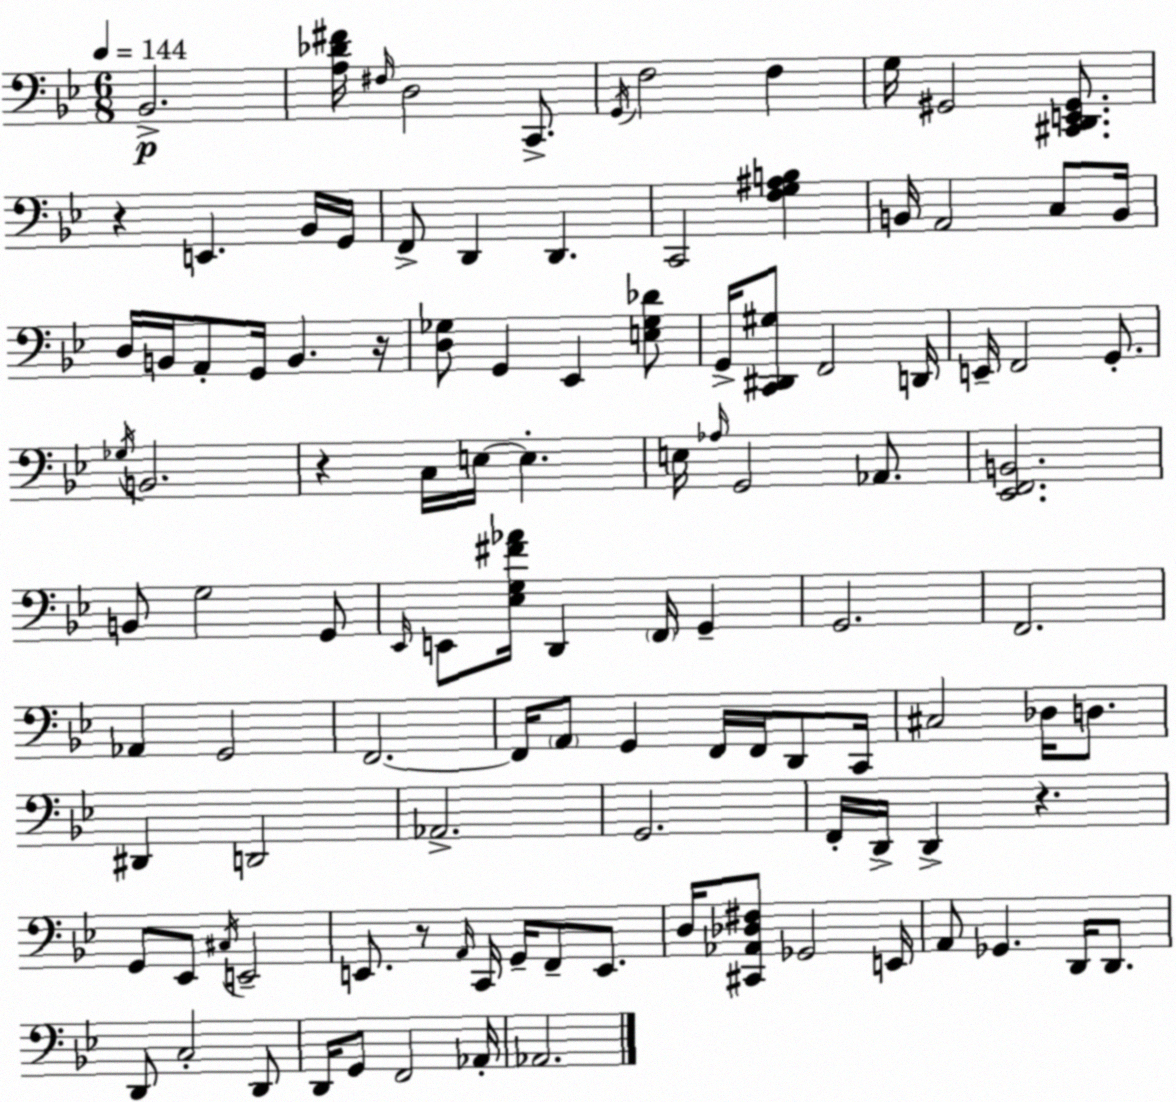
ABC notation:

X:1
T:
M:6/8
L:1/8
Q:1/4=144
K:Bb clef=bass
!p!!accent!B,,6 | [A,_D^F]/2 {^F,/2} =D,4 !accent!C,,3/2 | {/G,,/2} F,4 F,2 | G,/2 ^G,,4 [^C,,D,,=E,,^G,,]3/2 |
z2 =E,,3 B,,/2 G,,/2 | !accent!F,, D,,2 D,,3 | C,,4 [F,G,^A,=B,]2 | =B,,/2 A,,4 C, =B,,/2 |
D,/2 =B,,/2 .A,, G,,/2 =B,,3 z/2 | [D,_G,] =G,,2 E,,2 [=E,_G,_D] | !accent!G,,/2 [C,,^D,,^G,] F,,4 =D,,/2 | !tenuto!=E,,/2 F,,4 .G,,3/2 |
{/_G,/2} =B,,6 | z2 C,/2 =E,/2- .=E,3 | =E,/2 {_A,/2} G,,4 _A,,3/2 | [E,,F,,=B,,]6 |
=B,, G,4 G,, | {E,,/2} =E,, [_E,G,^F_A]/2 D,,2 =F,,/2 !tenuto!G,,2 | G,,6 | F,,6 |
_A,,2 G,,4 | F,,6- | F,,/2 A,, G,,2 F,,/2 F,,/2 D,, C,,/2 | ^C,4 _D,/2 =D,3/2 |
^D,,2 =D,,4 | !accent!_A,,6 | G,,6 | .F,,/2 !accent!D,,/2 !accent!D,,2 z3 |
G,, E,, {/^C,/2} !tenuto!=E,,4 | =E,,3/2 z {A,,/2} C,,/2 !tenuto!G,,/2 !tenuto!F,, =E,,3/2 | D,/2 [^C,,_A,,_D,^F,] _G,,4 =E,,/2 | A,, _G,,3 D,,/2 D,,3/2 |
D,, .C,4 D,, | D,,/2 G,, F,,4 ._A,,/2 | _A,,6 |]